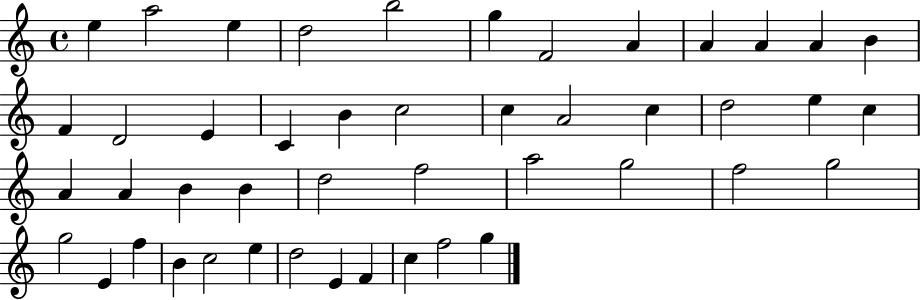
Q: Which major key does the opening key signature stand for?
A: C major